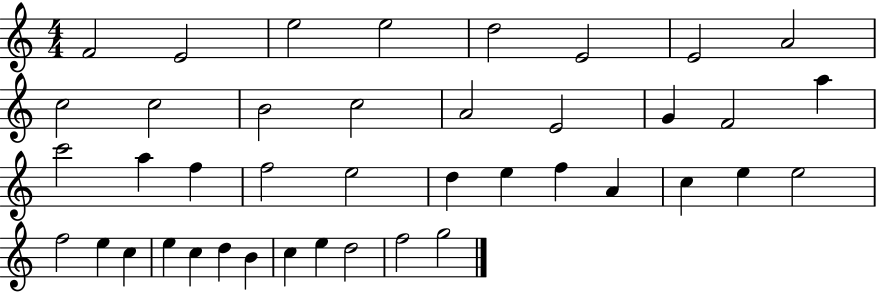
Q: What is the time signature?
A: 4/4